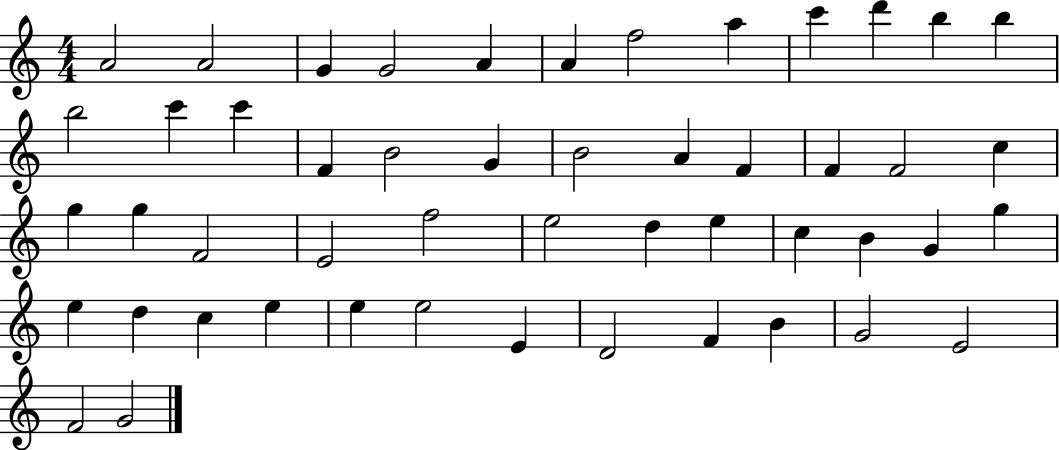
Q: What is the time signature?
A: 4/4